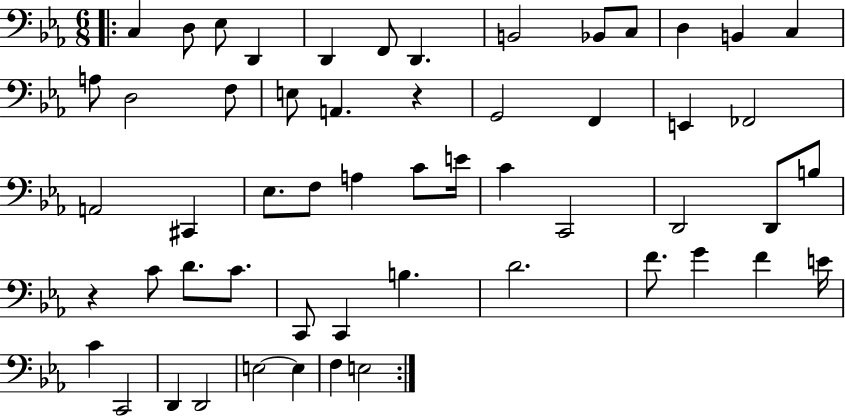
C3/q D3/e Eb3/e D2/q D2/q F2/e D2/q. B2/h Bb2/e C3/e D3/q B2/q C3/q A3/e D3/h F3/e E3/e A2/q. R/q G2/h F2/q E2/q Fb2/h A2/h C#2/q Eb3/e. F3/e A3/q C4/e E4/s C4/q C2/h D2/h D2/e B3/e R/q C4/e D4/e. C4/e. C2/e C2/q B3/q. D4/h. F4/e. G4/q F4/q E4/s C4/q C2/h D2/q D2/h E3/h E3/q F3/q E3/h